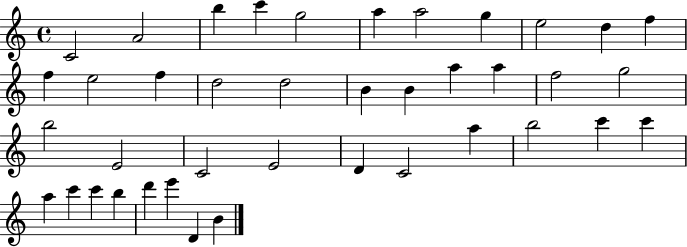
C4/h A4/h B5/q C6/q G5/h A5/q A5/h G5/q E5/h D5/q F5/q F5/q E5/h F5/q D5/h D5/h B4/q B4/q A5/q A5/q F5/h G5/h B5/h E4/h C4/h E4/h D4/q C4/h A5/q B5/h C6/q C6/q A5/q C6/q C6/q B5/q D6/q E6/q D4/q B4/q